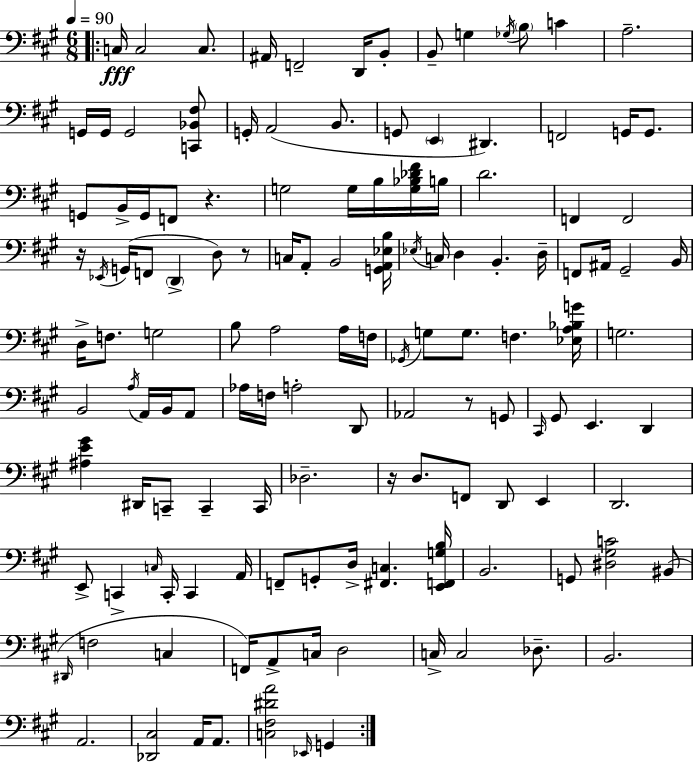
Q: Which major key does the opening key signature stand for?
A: A major